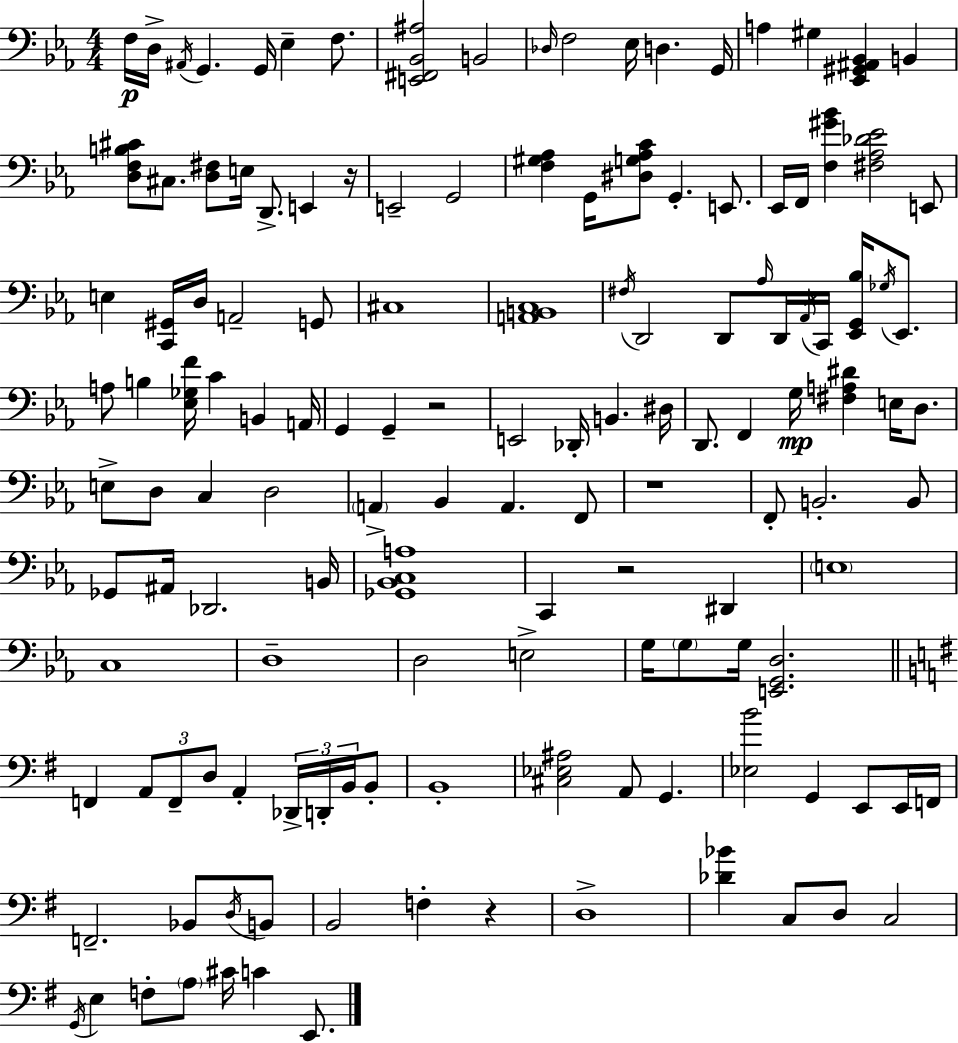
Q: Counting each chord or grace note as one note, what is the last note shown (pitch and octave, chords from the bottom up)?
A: E2